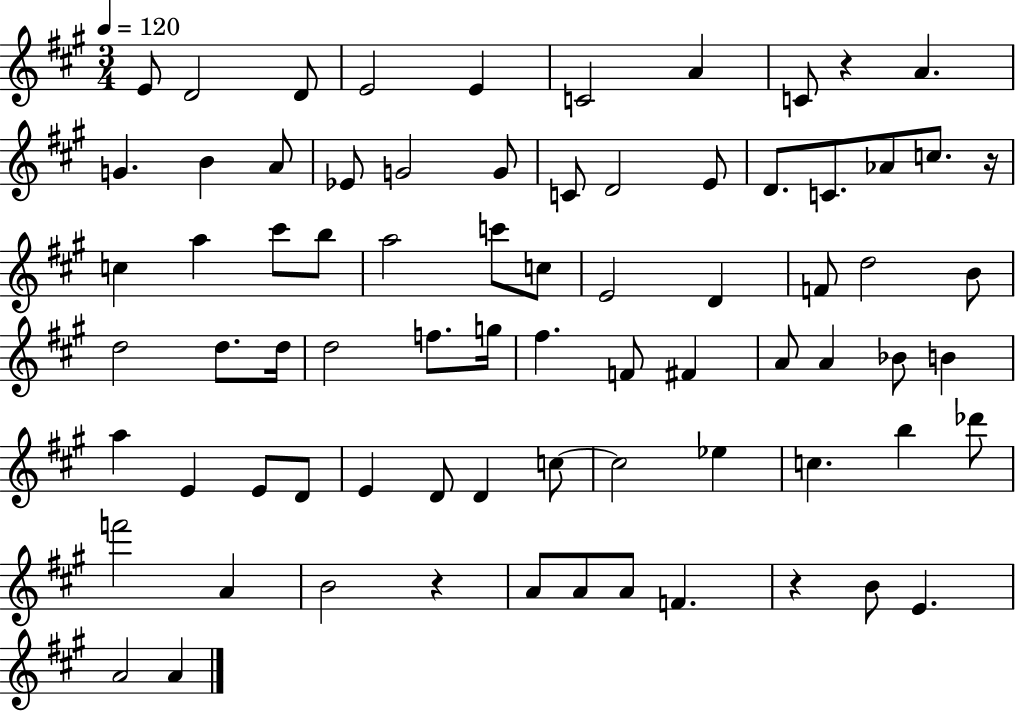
{
  \clef treble
  \numericTimeSignature
  \time 3/4
  \key a \major
  \tempo 4 = 120
  e'8 d'2 d'8 | e'2 e'4 | c'2 a'4 | c'8 r4 a'4. | \break g'4. b'4 a'8 | ees'8 g'2 g'8 | c'8 d'2 e'8 | d'8. c'8. aes'8 c''8. r16 | \break c''4 a''4 cis'''8 b''8 | a''2 c'''8 c''8 | e'2 d'4 | f'8 d''2 b'8 | \break d''2 d''8. d''16 | d''2 f''8. g''16 | fis''4. f'8 fis'4 | a'8 a'4 bes'8 b'4 | \break a''4 e'4 e'8 d'8 | e'4 d'8 d'4 c''8~ | c''2 ees''4 | c''4. b''4 des'''8 | \break f'''2 a'4 | b'2 r4 | a'8 a'8 a'8 f'4. | r4 b'8 e'4. | \break a'2 a'4 | \bar "|."
}